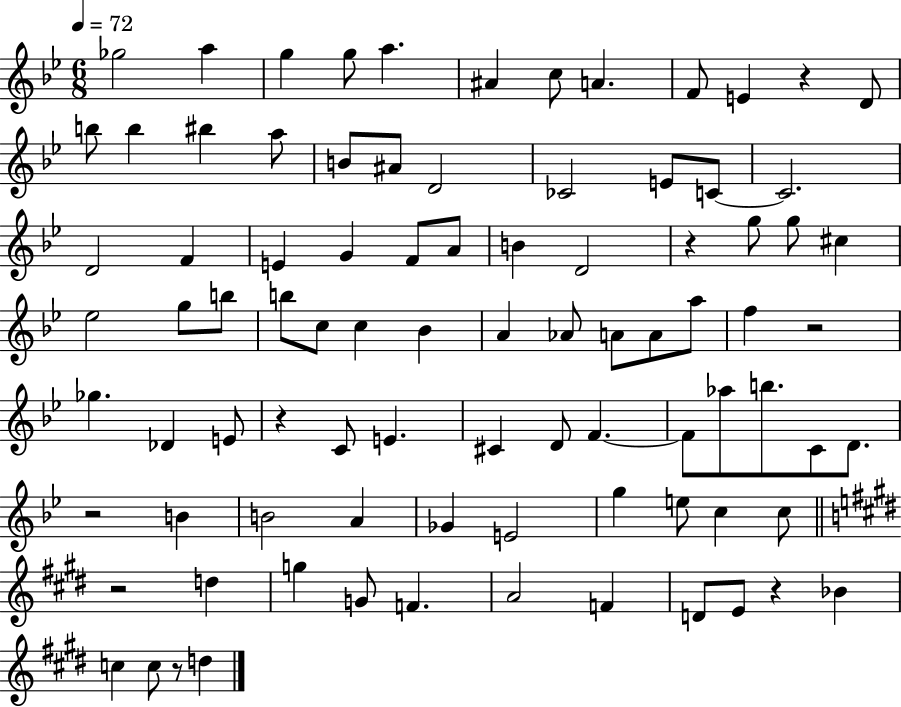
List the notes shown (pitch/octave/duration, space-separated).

Gb5/h A5/q G5/q G5/e A5/q. A#4/q C5/e A4/q. F4/e E4/q R/q D4/e B5/e B5/q B#5/q A5/e B4/e A#4/e D4/h Cb4/h E4/e C4/e C4/h. D4/h F4/q E4/q G4/q F4/e A4/e B4/q D4/h R/q G5/e G5/e C#5/q Eb5/h G5/e B5/e B5/e C5/e C5/q Bb4/q A4/q Ab4/e A4/e A4/e A5/e F5/q R/h Gb5/q. Db4/q E4/e R/q C4/e E4/q. C#4/q D4/e F4/q. F4/e Ab5/e B5/e. C4/e D4/e. R/h B4/q B4/h A4/q Gb4/q E4/h G5/q E5/e C5/q C5/e R/h D5/q G5/q G4/e F4/q. A4/h F4/q D4/e E4/e R/q Bb4/q C5/q C5/e R/e D5/q